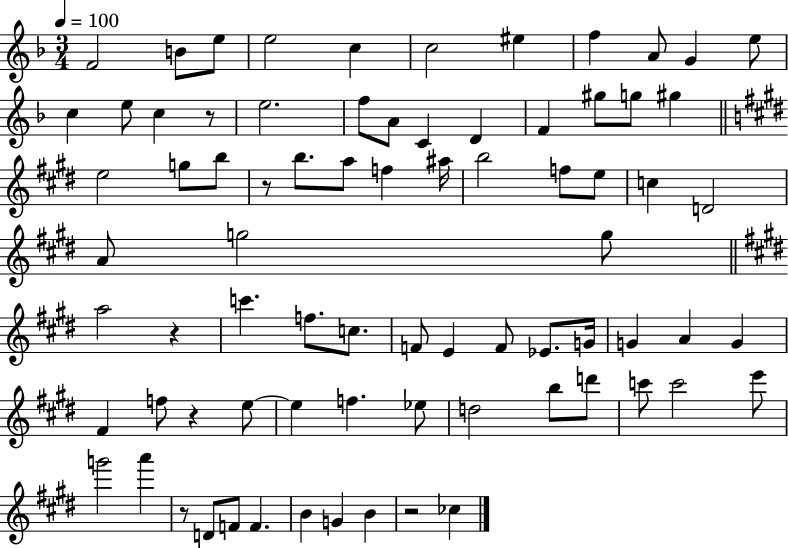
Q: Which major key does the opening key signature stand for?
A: F major